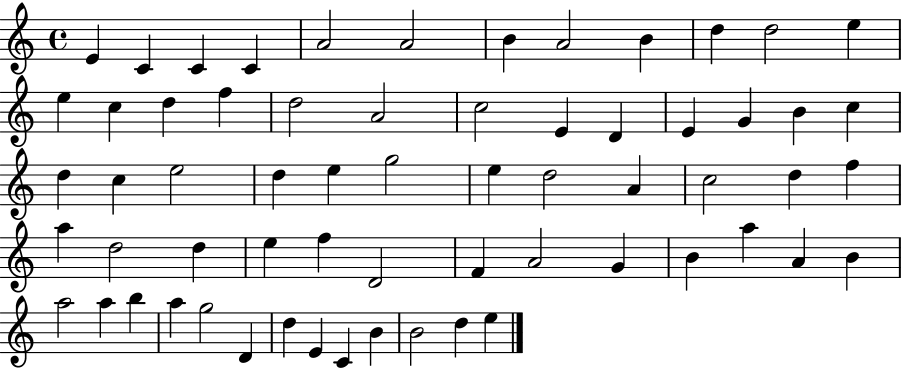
{
  \clef treble
  \time 4/4
  \defaultTimeSignature
  \key c \major
  e'4 c'4 c'4 c'4 | a'2 a'2 | b'4 a'2 b'4 | d''4 d''2 e''4 | \break e''4 c''4 d''4 f''4 | d''2 a'2 | c''2 e'4 d'4 | e'4 g'4 b'4 c''4 | \break d''4 c''4 e''2 | d''4 e''4 g''2 | e''4 d''2 a'4 | c''2 d''4 f''4 | \break a''4 d''2 d''4 | e''4 f''4 d'2 | f'4 a'2 g'4 | b'4 a''4 a'4 b'4 | \break a''2 a''4 b''4 | a''4 g''2 d'4 | d''4 e'4 c'4 b'4 | b'2 d''4 e''4 | \break \bar "|."
}